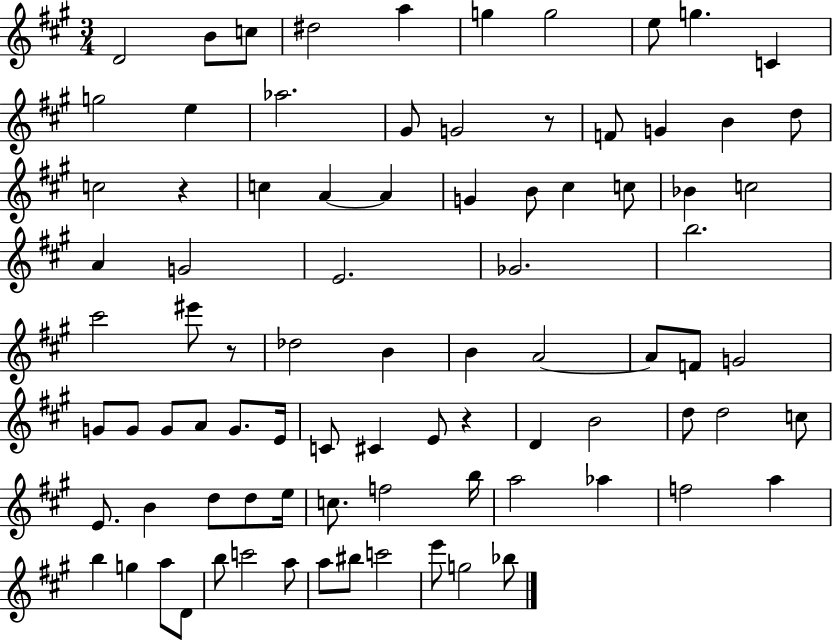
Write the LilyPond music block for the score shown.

{
  \clef treble
  \numericTimeSignature
  \time 3/4
  \key a \major
  d'2 b'8 c''8 | dis''2 a''4 | g''4 g''2 | e''8 g''4. c'4 | \break g''2 e''4 | aes''2. | gis'8 g'2 r8 | f'8 g'4 b'4 d''8 | \break c''2 r4 | c''4 a'4~ a'4 | g'4 b'8 cis''4 c''8 | bes'4 c''2 | \break a'4 g'2 | e'2. | ges'2. | b''2. | \break cis'''2 eis'''8 r8 | des''2 b'4 | b'4 a'2~ | a'8 f'8 g'2 | \break g'8 g'8 g'8 a'8 g'8. e'16 | c'8 cis'4 e'8 r4 | d'4 b'2 | d''8 d''2 c''8 | \break e'8. b'4 d''8 d''8 e''16 | c''8. f''2 b''16 | a''2 aes''4 | f''2 a''4 | \break b''4 g''4 a''8 d'8 | b''8 c'''2 a''8 | a''8 bis''8 c'''2 | e'''8 g''2 bes''8 | \break \bar "|."
}